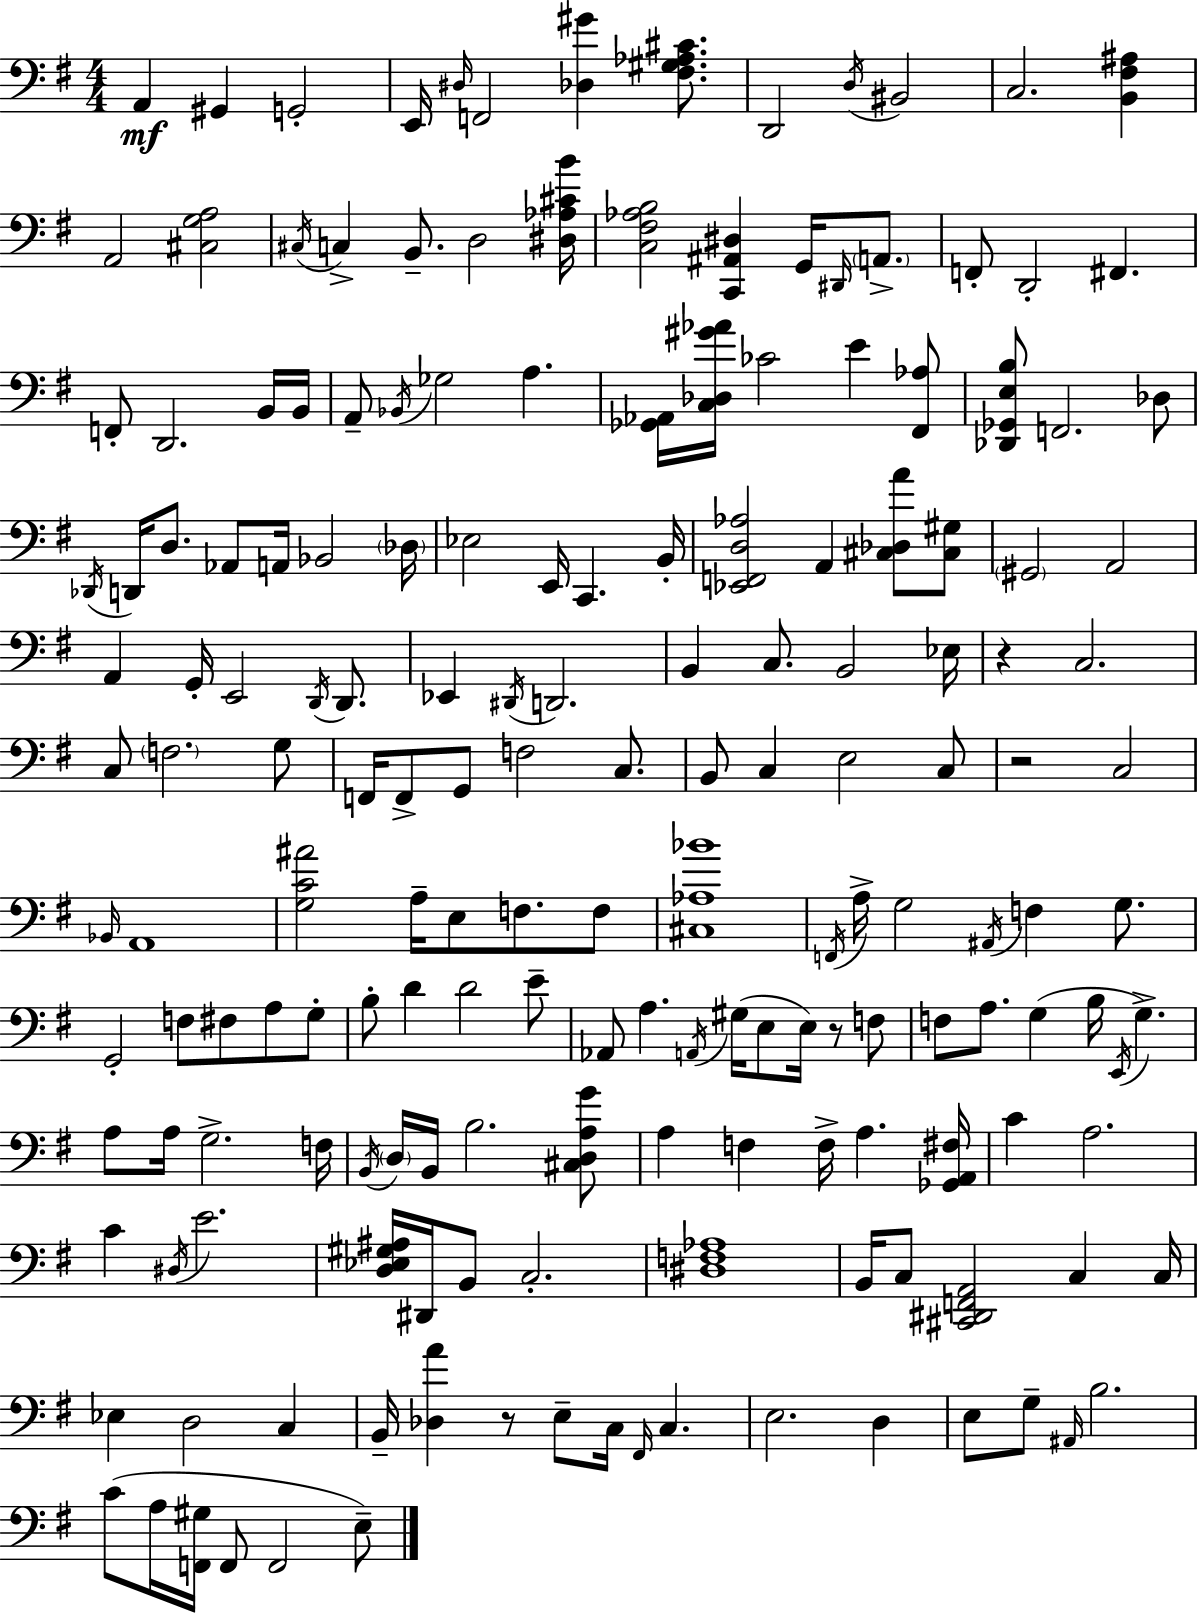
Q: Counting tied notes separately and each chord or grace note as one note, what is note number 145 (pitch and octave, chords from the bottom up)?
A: B2